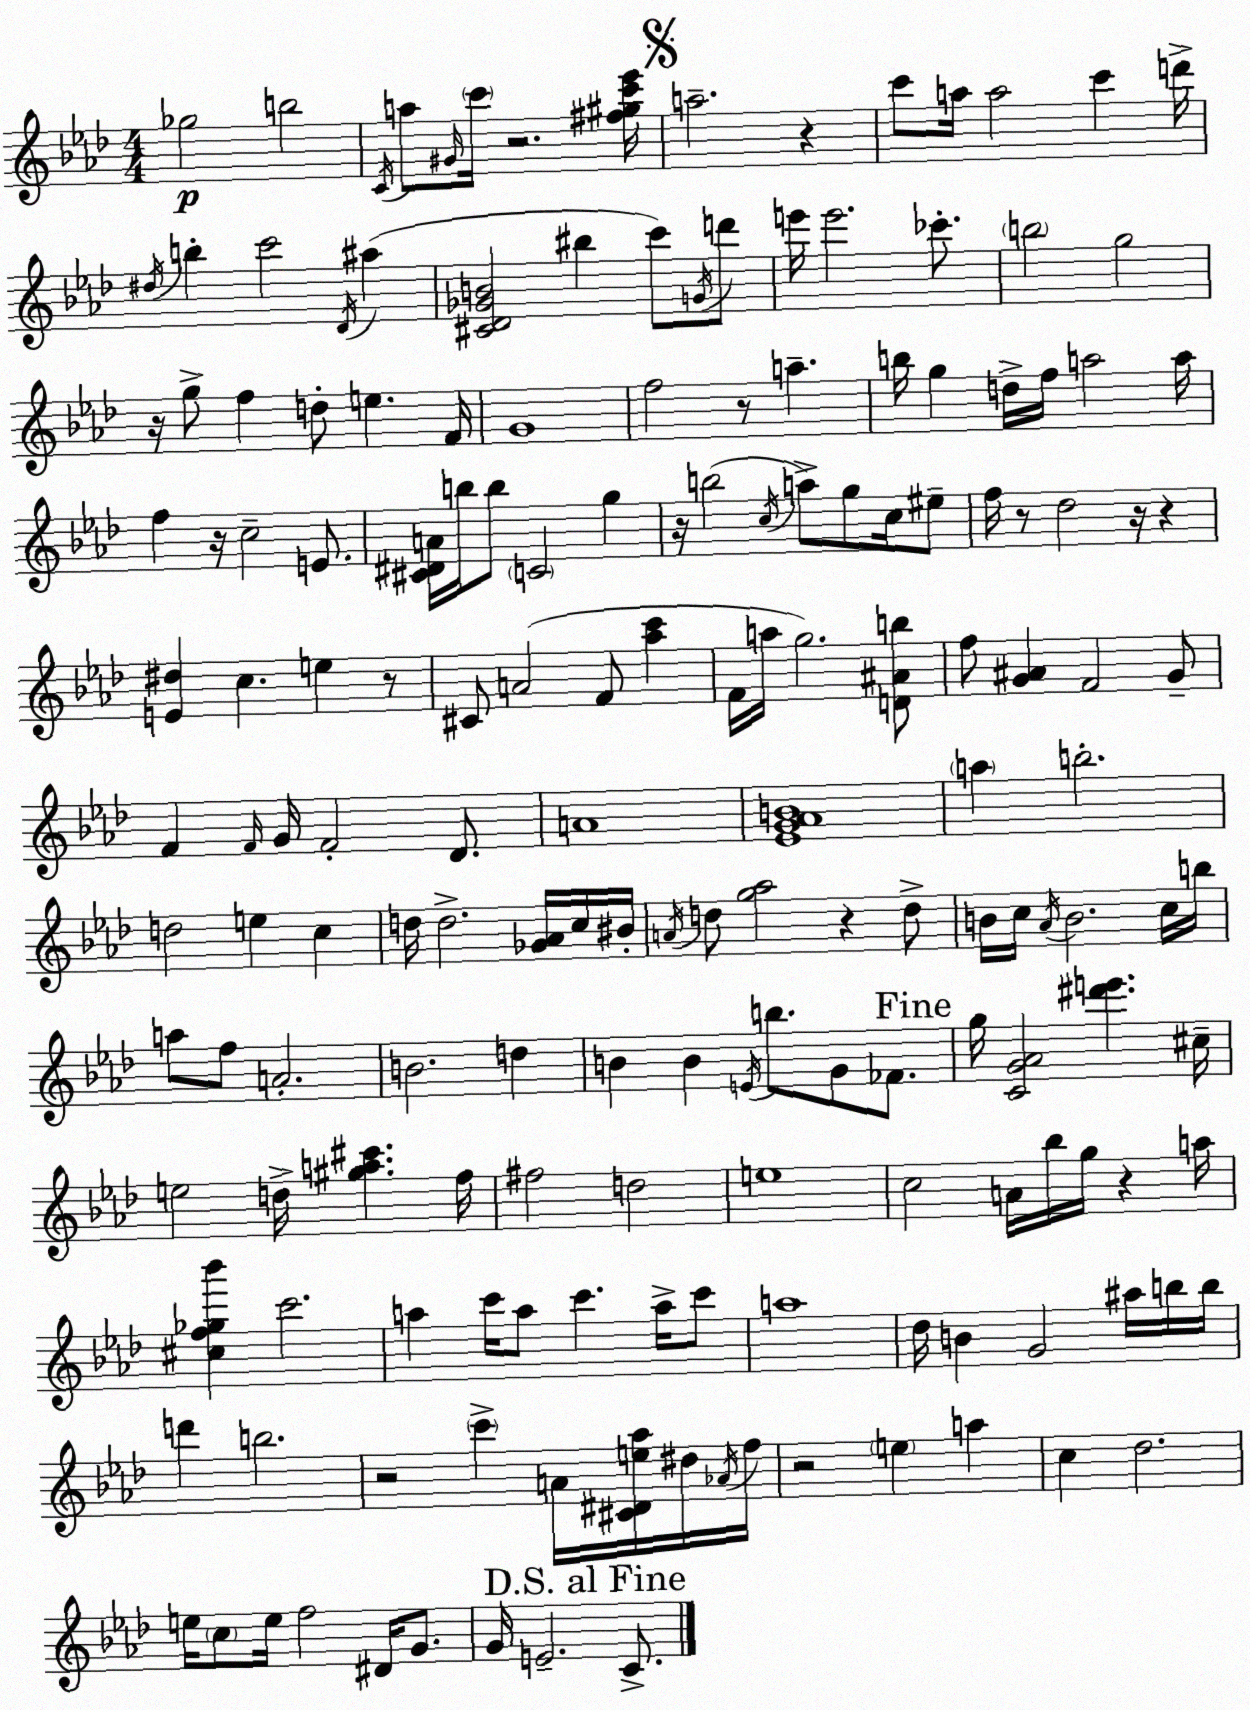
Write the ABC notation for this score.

X:1
T:
M:4/4
L:1/8
K:Ab
!p!_g4 =b4 | {/C/2} =a {^G/2} c'/2 z6 [^f^gc'e']/2 !segno!| !tenuto!=a6 z2 | c' =a/2 =a4 c'2 !accent!=d'/2 |
{/^d/2} .=b2 c'4 {/_D/2} (^a2 | [^CD_G=B]4 ^b2 =c') {/=G/2} =d' | =e'/2 =e'6 ._c'3/2 | =b4 g4 |
z/2 !accent!g f2 .=d =e3 F/2 | G8 | f4 z !tenuto!=a3 | =b/2 g2 !accent!=d/2 f/2 =a4 =a/2 |
f2 z/2 !tenuto!c4 =E3/2 | [^C^D=A]/2 =b/2 =b =C4 g2 | z/2 (=b4 {/c/2} !accent!=a) g c/2 !tenuto!^e | f/2 z d4 z/2 z2 |
[=E^d]2 c3 =e2 z | ^C (=A4 F [_a=c']2 | F/2 =a/2 g6) [=D^A=b] | f [G^A]2 F4 !tenuto!G |
F2 {F/2} G/2 .F4 D3/2 | =A8 | [EGA=B]8 | =a2 .=b6 |
=d4 =e2 c2 | =d/2 !accent!=d6 [_GA]/2 c/2 .^B/2 | {/=A/2} =d [g_a]4 z2 !accent!=d | =B/2 c/2 {/A/2} =B6 c/2 =b/2 |
=a f .=A6 | =B6 =d2 | =B2 =B2 {/=E/2} =b3/2 G _F3/2 "^Fine"| g/2 [CGA]4 [^d'=e']3 !tenuto!^c/2 |
=e4 !accent!=d/2 [^g=a^c']3 f/2 | ^f4 =d4 | =e8 | c4 =A/2 b/2 g/2 z2 =a/2 |
[^cf_gb']2 =c'6 | =a2 c'/2 =a c'3 !accent!=a/2 c' | =a8 | d/2 =B2 G4 ^a/2 =b/2 =b/2 |
=d'2 =b6 | z4 !accent!c'2 =A/2 [^C^D=e_a]/2 ^d/2 {/_A/2} f/2 | z4 =e2 =a2 | c2 d6 |
=e/2 c =e/2 f4 ^D/2 G3/2 | G/2 !tenuto!=E6 !accent!C3/2 "^D.S. al Fine"|]